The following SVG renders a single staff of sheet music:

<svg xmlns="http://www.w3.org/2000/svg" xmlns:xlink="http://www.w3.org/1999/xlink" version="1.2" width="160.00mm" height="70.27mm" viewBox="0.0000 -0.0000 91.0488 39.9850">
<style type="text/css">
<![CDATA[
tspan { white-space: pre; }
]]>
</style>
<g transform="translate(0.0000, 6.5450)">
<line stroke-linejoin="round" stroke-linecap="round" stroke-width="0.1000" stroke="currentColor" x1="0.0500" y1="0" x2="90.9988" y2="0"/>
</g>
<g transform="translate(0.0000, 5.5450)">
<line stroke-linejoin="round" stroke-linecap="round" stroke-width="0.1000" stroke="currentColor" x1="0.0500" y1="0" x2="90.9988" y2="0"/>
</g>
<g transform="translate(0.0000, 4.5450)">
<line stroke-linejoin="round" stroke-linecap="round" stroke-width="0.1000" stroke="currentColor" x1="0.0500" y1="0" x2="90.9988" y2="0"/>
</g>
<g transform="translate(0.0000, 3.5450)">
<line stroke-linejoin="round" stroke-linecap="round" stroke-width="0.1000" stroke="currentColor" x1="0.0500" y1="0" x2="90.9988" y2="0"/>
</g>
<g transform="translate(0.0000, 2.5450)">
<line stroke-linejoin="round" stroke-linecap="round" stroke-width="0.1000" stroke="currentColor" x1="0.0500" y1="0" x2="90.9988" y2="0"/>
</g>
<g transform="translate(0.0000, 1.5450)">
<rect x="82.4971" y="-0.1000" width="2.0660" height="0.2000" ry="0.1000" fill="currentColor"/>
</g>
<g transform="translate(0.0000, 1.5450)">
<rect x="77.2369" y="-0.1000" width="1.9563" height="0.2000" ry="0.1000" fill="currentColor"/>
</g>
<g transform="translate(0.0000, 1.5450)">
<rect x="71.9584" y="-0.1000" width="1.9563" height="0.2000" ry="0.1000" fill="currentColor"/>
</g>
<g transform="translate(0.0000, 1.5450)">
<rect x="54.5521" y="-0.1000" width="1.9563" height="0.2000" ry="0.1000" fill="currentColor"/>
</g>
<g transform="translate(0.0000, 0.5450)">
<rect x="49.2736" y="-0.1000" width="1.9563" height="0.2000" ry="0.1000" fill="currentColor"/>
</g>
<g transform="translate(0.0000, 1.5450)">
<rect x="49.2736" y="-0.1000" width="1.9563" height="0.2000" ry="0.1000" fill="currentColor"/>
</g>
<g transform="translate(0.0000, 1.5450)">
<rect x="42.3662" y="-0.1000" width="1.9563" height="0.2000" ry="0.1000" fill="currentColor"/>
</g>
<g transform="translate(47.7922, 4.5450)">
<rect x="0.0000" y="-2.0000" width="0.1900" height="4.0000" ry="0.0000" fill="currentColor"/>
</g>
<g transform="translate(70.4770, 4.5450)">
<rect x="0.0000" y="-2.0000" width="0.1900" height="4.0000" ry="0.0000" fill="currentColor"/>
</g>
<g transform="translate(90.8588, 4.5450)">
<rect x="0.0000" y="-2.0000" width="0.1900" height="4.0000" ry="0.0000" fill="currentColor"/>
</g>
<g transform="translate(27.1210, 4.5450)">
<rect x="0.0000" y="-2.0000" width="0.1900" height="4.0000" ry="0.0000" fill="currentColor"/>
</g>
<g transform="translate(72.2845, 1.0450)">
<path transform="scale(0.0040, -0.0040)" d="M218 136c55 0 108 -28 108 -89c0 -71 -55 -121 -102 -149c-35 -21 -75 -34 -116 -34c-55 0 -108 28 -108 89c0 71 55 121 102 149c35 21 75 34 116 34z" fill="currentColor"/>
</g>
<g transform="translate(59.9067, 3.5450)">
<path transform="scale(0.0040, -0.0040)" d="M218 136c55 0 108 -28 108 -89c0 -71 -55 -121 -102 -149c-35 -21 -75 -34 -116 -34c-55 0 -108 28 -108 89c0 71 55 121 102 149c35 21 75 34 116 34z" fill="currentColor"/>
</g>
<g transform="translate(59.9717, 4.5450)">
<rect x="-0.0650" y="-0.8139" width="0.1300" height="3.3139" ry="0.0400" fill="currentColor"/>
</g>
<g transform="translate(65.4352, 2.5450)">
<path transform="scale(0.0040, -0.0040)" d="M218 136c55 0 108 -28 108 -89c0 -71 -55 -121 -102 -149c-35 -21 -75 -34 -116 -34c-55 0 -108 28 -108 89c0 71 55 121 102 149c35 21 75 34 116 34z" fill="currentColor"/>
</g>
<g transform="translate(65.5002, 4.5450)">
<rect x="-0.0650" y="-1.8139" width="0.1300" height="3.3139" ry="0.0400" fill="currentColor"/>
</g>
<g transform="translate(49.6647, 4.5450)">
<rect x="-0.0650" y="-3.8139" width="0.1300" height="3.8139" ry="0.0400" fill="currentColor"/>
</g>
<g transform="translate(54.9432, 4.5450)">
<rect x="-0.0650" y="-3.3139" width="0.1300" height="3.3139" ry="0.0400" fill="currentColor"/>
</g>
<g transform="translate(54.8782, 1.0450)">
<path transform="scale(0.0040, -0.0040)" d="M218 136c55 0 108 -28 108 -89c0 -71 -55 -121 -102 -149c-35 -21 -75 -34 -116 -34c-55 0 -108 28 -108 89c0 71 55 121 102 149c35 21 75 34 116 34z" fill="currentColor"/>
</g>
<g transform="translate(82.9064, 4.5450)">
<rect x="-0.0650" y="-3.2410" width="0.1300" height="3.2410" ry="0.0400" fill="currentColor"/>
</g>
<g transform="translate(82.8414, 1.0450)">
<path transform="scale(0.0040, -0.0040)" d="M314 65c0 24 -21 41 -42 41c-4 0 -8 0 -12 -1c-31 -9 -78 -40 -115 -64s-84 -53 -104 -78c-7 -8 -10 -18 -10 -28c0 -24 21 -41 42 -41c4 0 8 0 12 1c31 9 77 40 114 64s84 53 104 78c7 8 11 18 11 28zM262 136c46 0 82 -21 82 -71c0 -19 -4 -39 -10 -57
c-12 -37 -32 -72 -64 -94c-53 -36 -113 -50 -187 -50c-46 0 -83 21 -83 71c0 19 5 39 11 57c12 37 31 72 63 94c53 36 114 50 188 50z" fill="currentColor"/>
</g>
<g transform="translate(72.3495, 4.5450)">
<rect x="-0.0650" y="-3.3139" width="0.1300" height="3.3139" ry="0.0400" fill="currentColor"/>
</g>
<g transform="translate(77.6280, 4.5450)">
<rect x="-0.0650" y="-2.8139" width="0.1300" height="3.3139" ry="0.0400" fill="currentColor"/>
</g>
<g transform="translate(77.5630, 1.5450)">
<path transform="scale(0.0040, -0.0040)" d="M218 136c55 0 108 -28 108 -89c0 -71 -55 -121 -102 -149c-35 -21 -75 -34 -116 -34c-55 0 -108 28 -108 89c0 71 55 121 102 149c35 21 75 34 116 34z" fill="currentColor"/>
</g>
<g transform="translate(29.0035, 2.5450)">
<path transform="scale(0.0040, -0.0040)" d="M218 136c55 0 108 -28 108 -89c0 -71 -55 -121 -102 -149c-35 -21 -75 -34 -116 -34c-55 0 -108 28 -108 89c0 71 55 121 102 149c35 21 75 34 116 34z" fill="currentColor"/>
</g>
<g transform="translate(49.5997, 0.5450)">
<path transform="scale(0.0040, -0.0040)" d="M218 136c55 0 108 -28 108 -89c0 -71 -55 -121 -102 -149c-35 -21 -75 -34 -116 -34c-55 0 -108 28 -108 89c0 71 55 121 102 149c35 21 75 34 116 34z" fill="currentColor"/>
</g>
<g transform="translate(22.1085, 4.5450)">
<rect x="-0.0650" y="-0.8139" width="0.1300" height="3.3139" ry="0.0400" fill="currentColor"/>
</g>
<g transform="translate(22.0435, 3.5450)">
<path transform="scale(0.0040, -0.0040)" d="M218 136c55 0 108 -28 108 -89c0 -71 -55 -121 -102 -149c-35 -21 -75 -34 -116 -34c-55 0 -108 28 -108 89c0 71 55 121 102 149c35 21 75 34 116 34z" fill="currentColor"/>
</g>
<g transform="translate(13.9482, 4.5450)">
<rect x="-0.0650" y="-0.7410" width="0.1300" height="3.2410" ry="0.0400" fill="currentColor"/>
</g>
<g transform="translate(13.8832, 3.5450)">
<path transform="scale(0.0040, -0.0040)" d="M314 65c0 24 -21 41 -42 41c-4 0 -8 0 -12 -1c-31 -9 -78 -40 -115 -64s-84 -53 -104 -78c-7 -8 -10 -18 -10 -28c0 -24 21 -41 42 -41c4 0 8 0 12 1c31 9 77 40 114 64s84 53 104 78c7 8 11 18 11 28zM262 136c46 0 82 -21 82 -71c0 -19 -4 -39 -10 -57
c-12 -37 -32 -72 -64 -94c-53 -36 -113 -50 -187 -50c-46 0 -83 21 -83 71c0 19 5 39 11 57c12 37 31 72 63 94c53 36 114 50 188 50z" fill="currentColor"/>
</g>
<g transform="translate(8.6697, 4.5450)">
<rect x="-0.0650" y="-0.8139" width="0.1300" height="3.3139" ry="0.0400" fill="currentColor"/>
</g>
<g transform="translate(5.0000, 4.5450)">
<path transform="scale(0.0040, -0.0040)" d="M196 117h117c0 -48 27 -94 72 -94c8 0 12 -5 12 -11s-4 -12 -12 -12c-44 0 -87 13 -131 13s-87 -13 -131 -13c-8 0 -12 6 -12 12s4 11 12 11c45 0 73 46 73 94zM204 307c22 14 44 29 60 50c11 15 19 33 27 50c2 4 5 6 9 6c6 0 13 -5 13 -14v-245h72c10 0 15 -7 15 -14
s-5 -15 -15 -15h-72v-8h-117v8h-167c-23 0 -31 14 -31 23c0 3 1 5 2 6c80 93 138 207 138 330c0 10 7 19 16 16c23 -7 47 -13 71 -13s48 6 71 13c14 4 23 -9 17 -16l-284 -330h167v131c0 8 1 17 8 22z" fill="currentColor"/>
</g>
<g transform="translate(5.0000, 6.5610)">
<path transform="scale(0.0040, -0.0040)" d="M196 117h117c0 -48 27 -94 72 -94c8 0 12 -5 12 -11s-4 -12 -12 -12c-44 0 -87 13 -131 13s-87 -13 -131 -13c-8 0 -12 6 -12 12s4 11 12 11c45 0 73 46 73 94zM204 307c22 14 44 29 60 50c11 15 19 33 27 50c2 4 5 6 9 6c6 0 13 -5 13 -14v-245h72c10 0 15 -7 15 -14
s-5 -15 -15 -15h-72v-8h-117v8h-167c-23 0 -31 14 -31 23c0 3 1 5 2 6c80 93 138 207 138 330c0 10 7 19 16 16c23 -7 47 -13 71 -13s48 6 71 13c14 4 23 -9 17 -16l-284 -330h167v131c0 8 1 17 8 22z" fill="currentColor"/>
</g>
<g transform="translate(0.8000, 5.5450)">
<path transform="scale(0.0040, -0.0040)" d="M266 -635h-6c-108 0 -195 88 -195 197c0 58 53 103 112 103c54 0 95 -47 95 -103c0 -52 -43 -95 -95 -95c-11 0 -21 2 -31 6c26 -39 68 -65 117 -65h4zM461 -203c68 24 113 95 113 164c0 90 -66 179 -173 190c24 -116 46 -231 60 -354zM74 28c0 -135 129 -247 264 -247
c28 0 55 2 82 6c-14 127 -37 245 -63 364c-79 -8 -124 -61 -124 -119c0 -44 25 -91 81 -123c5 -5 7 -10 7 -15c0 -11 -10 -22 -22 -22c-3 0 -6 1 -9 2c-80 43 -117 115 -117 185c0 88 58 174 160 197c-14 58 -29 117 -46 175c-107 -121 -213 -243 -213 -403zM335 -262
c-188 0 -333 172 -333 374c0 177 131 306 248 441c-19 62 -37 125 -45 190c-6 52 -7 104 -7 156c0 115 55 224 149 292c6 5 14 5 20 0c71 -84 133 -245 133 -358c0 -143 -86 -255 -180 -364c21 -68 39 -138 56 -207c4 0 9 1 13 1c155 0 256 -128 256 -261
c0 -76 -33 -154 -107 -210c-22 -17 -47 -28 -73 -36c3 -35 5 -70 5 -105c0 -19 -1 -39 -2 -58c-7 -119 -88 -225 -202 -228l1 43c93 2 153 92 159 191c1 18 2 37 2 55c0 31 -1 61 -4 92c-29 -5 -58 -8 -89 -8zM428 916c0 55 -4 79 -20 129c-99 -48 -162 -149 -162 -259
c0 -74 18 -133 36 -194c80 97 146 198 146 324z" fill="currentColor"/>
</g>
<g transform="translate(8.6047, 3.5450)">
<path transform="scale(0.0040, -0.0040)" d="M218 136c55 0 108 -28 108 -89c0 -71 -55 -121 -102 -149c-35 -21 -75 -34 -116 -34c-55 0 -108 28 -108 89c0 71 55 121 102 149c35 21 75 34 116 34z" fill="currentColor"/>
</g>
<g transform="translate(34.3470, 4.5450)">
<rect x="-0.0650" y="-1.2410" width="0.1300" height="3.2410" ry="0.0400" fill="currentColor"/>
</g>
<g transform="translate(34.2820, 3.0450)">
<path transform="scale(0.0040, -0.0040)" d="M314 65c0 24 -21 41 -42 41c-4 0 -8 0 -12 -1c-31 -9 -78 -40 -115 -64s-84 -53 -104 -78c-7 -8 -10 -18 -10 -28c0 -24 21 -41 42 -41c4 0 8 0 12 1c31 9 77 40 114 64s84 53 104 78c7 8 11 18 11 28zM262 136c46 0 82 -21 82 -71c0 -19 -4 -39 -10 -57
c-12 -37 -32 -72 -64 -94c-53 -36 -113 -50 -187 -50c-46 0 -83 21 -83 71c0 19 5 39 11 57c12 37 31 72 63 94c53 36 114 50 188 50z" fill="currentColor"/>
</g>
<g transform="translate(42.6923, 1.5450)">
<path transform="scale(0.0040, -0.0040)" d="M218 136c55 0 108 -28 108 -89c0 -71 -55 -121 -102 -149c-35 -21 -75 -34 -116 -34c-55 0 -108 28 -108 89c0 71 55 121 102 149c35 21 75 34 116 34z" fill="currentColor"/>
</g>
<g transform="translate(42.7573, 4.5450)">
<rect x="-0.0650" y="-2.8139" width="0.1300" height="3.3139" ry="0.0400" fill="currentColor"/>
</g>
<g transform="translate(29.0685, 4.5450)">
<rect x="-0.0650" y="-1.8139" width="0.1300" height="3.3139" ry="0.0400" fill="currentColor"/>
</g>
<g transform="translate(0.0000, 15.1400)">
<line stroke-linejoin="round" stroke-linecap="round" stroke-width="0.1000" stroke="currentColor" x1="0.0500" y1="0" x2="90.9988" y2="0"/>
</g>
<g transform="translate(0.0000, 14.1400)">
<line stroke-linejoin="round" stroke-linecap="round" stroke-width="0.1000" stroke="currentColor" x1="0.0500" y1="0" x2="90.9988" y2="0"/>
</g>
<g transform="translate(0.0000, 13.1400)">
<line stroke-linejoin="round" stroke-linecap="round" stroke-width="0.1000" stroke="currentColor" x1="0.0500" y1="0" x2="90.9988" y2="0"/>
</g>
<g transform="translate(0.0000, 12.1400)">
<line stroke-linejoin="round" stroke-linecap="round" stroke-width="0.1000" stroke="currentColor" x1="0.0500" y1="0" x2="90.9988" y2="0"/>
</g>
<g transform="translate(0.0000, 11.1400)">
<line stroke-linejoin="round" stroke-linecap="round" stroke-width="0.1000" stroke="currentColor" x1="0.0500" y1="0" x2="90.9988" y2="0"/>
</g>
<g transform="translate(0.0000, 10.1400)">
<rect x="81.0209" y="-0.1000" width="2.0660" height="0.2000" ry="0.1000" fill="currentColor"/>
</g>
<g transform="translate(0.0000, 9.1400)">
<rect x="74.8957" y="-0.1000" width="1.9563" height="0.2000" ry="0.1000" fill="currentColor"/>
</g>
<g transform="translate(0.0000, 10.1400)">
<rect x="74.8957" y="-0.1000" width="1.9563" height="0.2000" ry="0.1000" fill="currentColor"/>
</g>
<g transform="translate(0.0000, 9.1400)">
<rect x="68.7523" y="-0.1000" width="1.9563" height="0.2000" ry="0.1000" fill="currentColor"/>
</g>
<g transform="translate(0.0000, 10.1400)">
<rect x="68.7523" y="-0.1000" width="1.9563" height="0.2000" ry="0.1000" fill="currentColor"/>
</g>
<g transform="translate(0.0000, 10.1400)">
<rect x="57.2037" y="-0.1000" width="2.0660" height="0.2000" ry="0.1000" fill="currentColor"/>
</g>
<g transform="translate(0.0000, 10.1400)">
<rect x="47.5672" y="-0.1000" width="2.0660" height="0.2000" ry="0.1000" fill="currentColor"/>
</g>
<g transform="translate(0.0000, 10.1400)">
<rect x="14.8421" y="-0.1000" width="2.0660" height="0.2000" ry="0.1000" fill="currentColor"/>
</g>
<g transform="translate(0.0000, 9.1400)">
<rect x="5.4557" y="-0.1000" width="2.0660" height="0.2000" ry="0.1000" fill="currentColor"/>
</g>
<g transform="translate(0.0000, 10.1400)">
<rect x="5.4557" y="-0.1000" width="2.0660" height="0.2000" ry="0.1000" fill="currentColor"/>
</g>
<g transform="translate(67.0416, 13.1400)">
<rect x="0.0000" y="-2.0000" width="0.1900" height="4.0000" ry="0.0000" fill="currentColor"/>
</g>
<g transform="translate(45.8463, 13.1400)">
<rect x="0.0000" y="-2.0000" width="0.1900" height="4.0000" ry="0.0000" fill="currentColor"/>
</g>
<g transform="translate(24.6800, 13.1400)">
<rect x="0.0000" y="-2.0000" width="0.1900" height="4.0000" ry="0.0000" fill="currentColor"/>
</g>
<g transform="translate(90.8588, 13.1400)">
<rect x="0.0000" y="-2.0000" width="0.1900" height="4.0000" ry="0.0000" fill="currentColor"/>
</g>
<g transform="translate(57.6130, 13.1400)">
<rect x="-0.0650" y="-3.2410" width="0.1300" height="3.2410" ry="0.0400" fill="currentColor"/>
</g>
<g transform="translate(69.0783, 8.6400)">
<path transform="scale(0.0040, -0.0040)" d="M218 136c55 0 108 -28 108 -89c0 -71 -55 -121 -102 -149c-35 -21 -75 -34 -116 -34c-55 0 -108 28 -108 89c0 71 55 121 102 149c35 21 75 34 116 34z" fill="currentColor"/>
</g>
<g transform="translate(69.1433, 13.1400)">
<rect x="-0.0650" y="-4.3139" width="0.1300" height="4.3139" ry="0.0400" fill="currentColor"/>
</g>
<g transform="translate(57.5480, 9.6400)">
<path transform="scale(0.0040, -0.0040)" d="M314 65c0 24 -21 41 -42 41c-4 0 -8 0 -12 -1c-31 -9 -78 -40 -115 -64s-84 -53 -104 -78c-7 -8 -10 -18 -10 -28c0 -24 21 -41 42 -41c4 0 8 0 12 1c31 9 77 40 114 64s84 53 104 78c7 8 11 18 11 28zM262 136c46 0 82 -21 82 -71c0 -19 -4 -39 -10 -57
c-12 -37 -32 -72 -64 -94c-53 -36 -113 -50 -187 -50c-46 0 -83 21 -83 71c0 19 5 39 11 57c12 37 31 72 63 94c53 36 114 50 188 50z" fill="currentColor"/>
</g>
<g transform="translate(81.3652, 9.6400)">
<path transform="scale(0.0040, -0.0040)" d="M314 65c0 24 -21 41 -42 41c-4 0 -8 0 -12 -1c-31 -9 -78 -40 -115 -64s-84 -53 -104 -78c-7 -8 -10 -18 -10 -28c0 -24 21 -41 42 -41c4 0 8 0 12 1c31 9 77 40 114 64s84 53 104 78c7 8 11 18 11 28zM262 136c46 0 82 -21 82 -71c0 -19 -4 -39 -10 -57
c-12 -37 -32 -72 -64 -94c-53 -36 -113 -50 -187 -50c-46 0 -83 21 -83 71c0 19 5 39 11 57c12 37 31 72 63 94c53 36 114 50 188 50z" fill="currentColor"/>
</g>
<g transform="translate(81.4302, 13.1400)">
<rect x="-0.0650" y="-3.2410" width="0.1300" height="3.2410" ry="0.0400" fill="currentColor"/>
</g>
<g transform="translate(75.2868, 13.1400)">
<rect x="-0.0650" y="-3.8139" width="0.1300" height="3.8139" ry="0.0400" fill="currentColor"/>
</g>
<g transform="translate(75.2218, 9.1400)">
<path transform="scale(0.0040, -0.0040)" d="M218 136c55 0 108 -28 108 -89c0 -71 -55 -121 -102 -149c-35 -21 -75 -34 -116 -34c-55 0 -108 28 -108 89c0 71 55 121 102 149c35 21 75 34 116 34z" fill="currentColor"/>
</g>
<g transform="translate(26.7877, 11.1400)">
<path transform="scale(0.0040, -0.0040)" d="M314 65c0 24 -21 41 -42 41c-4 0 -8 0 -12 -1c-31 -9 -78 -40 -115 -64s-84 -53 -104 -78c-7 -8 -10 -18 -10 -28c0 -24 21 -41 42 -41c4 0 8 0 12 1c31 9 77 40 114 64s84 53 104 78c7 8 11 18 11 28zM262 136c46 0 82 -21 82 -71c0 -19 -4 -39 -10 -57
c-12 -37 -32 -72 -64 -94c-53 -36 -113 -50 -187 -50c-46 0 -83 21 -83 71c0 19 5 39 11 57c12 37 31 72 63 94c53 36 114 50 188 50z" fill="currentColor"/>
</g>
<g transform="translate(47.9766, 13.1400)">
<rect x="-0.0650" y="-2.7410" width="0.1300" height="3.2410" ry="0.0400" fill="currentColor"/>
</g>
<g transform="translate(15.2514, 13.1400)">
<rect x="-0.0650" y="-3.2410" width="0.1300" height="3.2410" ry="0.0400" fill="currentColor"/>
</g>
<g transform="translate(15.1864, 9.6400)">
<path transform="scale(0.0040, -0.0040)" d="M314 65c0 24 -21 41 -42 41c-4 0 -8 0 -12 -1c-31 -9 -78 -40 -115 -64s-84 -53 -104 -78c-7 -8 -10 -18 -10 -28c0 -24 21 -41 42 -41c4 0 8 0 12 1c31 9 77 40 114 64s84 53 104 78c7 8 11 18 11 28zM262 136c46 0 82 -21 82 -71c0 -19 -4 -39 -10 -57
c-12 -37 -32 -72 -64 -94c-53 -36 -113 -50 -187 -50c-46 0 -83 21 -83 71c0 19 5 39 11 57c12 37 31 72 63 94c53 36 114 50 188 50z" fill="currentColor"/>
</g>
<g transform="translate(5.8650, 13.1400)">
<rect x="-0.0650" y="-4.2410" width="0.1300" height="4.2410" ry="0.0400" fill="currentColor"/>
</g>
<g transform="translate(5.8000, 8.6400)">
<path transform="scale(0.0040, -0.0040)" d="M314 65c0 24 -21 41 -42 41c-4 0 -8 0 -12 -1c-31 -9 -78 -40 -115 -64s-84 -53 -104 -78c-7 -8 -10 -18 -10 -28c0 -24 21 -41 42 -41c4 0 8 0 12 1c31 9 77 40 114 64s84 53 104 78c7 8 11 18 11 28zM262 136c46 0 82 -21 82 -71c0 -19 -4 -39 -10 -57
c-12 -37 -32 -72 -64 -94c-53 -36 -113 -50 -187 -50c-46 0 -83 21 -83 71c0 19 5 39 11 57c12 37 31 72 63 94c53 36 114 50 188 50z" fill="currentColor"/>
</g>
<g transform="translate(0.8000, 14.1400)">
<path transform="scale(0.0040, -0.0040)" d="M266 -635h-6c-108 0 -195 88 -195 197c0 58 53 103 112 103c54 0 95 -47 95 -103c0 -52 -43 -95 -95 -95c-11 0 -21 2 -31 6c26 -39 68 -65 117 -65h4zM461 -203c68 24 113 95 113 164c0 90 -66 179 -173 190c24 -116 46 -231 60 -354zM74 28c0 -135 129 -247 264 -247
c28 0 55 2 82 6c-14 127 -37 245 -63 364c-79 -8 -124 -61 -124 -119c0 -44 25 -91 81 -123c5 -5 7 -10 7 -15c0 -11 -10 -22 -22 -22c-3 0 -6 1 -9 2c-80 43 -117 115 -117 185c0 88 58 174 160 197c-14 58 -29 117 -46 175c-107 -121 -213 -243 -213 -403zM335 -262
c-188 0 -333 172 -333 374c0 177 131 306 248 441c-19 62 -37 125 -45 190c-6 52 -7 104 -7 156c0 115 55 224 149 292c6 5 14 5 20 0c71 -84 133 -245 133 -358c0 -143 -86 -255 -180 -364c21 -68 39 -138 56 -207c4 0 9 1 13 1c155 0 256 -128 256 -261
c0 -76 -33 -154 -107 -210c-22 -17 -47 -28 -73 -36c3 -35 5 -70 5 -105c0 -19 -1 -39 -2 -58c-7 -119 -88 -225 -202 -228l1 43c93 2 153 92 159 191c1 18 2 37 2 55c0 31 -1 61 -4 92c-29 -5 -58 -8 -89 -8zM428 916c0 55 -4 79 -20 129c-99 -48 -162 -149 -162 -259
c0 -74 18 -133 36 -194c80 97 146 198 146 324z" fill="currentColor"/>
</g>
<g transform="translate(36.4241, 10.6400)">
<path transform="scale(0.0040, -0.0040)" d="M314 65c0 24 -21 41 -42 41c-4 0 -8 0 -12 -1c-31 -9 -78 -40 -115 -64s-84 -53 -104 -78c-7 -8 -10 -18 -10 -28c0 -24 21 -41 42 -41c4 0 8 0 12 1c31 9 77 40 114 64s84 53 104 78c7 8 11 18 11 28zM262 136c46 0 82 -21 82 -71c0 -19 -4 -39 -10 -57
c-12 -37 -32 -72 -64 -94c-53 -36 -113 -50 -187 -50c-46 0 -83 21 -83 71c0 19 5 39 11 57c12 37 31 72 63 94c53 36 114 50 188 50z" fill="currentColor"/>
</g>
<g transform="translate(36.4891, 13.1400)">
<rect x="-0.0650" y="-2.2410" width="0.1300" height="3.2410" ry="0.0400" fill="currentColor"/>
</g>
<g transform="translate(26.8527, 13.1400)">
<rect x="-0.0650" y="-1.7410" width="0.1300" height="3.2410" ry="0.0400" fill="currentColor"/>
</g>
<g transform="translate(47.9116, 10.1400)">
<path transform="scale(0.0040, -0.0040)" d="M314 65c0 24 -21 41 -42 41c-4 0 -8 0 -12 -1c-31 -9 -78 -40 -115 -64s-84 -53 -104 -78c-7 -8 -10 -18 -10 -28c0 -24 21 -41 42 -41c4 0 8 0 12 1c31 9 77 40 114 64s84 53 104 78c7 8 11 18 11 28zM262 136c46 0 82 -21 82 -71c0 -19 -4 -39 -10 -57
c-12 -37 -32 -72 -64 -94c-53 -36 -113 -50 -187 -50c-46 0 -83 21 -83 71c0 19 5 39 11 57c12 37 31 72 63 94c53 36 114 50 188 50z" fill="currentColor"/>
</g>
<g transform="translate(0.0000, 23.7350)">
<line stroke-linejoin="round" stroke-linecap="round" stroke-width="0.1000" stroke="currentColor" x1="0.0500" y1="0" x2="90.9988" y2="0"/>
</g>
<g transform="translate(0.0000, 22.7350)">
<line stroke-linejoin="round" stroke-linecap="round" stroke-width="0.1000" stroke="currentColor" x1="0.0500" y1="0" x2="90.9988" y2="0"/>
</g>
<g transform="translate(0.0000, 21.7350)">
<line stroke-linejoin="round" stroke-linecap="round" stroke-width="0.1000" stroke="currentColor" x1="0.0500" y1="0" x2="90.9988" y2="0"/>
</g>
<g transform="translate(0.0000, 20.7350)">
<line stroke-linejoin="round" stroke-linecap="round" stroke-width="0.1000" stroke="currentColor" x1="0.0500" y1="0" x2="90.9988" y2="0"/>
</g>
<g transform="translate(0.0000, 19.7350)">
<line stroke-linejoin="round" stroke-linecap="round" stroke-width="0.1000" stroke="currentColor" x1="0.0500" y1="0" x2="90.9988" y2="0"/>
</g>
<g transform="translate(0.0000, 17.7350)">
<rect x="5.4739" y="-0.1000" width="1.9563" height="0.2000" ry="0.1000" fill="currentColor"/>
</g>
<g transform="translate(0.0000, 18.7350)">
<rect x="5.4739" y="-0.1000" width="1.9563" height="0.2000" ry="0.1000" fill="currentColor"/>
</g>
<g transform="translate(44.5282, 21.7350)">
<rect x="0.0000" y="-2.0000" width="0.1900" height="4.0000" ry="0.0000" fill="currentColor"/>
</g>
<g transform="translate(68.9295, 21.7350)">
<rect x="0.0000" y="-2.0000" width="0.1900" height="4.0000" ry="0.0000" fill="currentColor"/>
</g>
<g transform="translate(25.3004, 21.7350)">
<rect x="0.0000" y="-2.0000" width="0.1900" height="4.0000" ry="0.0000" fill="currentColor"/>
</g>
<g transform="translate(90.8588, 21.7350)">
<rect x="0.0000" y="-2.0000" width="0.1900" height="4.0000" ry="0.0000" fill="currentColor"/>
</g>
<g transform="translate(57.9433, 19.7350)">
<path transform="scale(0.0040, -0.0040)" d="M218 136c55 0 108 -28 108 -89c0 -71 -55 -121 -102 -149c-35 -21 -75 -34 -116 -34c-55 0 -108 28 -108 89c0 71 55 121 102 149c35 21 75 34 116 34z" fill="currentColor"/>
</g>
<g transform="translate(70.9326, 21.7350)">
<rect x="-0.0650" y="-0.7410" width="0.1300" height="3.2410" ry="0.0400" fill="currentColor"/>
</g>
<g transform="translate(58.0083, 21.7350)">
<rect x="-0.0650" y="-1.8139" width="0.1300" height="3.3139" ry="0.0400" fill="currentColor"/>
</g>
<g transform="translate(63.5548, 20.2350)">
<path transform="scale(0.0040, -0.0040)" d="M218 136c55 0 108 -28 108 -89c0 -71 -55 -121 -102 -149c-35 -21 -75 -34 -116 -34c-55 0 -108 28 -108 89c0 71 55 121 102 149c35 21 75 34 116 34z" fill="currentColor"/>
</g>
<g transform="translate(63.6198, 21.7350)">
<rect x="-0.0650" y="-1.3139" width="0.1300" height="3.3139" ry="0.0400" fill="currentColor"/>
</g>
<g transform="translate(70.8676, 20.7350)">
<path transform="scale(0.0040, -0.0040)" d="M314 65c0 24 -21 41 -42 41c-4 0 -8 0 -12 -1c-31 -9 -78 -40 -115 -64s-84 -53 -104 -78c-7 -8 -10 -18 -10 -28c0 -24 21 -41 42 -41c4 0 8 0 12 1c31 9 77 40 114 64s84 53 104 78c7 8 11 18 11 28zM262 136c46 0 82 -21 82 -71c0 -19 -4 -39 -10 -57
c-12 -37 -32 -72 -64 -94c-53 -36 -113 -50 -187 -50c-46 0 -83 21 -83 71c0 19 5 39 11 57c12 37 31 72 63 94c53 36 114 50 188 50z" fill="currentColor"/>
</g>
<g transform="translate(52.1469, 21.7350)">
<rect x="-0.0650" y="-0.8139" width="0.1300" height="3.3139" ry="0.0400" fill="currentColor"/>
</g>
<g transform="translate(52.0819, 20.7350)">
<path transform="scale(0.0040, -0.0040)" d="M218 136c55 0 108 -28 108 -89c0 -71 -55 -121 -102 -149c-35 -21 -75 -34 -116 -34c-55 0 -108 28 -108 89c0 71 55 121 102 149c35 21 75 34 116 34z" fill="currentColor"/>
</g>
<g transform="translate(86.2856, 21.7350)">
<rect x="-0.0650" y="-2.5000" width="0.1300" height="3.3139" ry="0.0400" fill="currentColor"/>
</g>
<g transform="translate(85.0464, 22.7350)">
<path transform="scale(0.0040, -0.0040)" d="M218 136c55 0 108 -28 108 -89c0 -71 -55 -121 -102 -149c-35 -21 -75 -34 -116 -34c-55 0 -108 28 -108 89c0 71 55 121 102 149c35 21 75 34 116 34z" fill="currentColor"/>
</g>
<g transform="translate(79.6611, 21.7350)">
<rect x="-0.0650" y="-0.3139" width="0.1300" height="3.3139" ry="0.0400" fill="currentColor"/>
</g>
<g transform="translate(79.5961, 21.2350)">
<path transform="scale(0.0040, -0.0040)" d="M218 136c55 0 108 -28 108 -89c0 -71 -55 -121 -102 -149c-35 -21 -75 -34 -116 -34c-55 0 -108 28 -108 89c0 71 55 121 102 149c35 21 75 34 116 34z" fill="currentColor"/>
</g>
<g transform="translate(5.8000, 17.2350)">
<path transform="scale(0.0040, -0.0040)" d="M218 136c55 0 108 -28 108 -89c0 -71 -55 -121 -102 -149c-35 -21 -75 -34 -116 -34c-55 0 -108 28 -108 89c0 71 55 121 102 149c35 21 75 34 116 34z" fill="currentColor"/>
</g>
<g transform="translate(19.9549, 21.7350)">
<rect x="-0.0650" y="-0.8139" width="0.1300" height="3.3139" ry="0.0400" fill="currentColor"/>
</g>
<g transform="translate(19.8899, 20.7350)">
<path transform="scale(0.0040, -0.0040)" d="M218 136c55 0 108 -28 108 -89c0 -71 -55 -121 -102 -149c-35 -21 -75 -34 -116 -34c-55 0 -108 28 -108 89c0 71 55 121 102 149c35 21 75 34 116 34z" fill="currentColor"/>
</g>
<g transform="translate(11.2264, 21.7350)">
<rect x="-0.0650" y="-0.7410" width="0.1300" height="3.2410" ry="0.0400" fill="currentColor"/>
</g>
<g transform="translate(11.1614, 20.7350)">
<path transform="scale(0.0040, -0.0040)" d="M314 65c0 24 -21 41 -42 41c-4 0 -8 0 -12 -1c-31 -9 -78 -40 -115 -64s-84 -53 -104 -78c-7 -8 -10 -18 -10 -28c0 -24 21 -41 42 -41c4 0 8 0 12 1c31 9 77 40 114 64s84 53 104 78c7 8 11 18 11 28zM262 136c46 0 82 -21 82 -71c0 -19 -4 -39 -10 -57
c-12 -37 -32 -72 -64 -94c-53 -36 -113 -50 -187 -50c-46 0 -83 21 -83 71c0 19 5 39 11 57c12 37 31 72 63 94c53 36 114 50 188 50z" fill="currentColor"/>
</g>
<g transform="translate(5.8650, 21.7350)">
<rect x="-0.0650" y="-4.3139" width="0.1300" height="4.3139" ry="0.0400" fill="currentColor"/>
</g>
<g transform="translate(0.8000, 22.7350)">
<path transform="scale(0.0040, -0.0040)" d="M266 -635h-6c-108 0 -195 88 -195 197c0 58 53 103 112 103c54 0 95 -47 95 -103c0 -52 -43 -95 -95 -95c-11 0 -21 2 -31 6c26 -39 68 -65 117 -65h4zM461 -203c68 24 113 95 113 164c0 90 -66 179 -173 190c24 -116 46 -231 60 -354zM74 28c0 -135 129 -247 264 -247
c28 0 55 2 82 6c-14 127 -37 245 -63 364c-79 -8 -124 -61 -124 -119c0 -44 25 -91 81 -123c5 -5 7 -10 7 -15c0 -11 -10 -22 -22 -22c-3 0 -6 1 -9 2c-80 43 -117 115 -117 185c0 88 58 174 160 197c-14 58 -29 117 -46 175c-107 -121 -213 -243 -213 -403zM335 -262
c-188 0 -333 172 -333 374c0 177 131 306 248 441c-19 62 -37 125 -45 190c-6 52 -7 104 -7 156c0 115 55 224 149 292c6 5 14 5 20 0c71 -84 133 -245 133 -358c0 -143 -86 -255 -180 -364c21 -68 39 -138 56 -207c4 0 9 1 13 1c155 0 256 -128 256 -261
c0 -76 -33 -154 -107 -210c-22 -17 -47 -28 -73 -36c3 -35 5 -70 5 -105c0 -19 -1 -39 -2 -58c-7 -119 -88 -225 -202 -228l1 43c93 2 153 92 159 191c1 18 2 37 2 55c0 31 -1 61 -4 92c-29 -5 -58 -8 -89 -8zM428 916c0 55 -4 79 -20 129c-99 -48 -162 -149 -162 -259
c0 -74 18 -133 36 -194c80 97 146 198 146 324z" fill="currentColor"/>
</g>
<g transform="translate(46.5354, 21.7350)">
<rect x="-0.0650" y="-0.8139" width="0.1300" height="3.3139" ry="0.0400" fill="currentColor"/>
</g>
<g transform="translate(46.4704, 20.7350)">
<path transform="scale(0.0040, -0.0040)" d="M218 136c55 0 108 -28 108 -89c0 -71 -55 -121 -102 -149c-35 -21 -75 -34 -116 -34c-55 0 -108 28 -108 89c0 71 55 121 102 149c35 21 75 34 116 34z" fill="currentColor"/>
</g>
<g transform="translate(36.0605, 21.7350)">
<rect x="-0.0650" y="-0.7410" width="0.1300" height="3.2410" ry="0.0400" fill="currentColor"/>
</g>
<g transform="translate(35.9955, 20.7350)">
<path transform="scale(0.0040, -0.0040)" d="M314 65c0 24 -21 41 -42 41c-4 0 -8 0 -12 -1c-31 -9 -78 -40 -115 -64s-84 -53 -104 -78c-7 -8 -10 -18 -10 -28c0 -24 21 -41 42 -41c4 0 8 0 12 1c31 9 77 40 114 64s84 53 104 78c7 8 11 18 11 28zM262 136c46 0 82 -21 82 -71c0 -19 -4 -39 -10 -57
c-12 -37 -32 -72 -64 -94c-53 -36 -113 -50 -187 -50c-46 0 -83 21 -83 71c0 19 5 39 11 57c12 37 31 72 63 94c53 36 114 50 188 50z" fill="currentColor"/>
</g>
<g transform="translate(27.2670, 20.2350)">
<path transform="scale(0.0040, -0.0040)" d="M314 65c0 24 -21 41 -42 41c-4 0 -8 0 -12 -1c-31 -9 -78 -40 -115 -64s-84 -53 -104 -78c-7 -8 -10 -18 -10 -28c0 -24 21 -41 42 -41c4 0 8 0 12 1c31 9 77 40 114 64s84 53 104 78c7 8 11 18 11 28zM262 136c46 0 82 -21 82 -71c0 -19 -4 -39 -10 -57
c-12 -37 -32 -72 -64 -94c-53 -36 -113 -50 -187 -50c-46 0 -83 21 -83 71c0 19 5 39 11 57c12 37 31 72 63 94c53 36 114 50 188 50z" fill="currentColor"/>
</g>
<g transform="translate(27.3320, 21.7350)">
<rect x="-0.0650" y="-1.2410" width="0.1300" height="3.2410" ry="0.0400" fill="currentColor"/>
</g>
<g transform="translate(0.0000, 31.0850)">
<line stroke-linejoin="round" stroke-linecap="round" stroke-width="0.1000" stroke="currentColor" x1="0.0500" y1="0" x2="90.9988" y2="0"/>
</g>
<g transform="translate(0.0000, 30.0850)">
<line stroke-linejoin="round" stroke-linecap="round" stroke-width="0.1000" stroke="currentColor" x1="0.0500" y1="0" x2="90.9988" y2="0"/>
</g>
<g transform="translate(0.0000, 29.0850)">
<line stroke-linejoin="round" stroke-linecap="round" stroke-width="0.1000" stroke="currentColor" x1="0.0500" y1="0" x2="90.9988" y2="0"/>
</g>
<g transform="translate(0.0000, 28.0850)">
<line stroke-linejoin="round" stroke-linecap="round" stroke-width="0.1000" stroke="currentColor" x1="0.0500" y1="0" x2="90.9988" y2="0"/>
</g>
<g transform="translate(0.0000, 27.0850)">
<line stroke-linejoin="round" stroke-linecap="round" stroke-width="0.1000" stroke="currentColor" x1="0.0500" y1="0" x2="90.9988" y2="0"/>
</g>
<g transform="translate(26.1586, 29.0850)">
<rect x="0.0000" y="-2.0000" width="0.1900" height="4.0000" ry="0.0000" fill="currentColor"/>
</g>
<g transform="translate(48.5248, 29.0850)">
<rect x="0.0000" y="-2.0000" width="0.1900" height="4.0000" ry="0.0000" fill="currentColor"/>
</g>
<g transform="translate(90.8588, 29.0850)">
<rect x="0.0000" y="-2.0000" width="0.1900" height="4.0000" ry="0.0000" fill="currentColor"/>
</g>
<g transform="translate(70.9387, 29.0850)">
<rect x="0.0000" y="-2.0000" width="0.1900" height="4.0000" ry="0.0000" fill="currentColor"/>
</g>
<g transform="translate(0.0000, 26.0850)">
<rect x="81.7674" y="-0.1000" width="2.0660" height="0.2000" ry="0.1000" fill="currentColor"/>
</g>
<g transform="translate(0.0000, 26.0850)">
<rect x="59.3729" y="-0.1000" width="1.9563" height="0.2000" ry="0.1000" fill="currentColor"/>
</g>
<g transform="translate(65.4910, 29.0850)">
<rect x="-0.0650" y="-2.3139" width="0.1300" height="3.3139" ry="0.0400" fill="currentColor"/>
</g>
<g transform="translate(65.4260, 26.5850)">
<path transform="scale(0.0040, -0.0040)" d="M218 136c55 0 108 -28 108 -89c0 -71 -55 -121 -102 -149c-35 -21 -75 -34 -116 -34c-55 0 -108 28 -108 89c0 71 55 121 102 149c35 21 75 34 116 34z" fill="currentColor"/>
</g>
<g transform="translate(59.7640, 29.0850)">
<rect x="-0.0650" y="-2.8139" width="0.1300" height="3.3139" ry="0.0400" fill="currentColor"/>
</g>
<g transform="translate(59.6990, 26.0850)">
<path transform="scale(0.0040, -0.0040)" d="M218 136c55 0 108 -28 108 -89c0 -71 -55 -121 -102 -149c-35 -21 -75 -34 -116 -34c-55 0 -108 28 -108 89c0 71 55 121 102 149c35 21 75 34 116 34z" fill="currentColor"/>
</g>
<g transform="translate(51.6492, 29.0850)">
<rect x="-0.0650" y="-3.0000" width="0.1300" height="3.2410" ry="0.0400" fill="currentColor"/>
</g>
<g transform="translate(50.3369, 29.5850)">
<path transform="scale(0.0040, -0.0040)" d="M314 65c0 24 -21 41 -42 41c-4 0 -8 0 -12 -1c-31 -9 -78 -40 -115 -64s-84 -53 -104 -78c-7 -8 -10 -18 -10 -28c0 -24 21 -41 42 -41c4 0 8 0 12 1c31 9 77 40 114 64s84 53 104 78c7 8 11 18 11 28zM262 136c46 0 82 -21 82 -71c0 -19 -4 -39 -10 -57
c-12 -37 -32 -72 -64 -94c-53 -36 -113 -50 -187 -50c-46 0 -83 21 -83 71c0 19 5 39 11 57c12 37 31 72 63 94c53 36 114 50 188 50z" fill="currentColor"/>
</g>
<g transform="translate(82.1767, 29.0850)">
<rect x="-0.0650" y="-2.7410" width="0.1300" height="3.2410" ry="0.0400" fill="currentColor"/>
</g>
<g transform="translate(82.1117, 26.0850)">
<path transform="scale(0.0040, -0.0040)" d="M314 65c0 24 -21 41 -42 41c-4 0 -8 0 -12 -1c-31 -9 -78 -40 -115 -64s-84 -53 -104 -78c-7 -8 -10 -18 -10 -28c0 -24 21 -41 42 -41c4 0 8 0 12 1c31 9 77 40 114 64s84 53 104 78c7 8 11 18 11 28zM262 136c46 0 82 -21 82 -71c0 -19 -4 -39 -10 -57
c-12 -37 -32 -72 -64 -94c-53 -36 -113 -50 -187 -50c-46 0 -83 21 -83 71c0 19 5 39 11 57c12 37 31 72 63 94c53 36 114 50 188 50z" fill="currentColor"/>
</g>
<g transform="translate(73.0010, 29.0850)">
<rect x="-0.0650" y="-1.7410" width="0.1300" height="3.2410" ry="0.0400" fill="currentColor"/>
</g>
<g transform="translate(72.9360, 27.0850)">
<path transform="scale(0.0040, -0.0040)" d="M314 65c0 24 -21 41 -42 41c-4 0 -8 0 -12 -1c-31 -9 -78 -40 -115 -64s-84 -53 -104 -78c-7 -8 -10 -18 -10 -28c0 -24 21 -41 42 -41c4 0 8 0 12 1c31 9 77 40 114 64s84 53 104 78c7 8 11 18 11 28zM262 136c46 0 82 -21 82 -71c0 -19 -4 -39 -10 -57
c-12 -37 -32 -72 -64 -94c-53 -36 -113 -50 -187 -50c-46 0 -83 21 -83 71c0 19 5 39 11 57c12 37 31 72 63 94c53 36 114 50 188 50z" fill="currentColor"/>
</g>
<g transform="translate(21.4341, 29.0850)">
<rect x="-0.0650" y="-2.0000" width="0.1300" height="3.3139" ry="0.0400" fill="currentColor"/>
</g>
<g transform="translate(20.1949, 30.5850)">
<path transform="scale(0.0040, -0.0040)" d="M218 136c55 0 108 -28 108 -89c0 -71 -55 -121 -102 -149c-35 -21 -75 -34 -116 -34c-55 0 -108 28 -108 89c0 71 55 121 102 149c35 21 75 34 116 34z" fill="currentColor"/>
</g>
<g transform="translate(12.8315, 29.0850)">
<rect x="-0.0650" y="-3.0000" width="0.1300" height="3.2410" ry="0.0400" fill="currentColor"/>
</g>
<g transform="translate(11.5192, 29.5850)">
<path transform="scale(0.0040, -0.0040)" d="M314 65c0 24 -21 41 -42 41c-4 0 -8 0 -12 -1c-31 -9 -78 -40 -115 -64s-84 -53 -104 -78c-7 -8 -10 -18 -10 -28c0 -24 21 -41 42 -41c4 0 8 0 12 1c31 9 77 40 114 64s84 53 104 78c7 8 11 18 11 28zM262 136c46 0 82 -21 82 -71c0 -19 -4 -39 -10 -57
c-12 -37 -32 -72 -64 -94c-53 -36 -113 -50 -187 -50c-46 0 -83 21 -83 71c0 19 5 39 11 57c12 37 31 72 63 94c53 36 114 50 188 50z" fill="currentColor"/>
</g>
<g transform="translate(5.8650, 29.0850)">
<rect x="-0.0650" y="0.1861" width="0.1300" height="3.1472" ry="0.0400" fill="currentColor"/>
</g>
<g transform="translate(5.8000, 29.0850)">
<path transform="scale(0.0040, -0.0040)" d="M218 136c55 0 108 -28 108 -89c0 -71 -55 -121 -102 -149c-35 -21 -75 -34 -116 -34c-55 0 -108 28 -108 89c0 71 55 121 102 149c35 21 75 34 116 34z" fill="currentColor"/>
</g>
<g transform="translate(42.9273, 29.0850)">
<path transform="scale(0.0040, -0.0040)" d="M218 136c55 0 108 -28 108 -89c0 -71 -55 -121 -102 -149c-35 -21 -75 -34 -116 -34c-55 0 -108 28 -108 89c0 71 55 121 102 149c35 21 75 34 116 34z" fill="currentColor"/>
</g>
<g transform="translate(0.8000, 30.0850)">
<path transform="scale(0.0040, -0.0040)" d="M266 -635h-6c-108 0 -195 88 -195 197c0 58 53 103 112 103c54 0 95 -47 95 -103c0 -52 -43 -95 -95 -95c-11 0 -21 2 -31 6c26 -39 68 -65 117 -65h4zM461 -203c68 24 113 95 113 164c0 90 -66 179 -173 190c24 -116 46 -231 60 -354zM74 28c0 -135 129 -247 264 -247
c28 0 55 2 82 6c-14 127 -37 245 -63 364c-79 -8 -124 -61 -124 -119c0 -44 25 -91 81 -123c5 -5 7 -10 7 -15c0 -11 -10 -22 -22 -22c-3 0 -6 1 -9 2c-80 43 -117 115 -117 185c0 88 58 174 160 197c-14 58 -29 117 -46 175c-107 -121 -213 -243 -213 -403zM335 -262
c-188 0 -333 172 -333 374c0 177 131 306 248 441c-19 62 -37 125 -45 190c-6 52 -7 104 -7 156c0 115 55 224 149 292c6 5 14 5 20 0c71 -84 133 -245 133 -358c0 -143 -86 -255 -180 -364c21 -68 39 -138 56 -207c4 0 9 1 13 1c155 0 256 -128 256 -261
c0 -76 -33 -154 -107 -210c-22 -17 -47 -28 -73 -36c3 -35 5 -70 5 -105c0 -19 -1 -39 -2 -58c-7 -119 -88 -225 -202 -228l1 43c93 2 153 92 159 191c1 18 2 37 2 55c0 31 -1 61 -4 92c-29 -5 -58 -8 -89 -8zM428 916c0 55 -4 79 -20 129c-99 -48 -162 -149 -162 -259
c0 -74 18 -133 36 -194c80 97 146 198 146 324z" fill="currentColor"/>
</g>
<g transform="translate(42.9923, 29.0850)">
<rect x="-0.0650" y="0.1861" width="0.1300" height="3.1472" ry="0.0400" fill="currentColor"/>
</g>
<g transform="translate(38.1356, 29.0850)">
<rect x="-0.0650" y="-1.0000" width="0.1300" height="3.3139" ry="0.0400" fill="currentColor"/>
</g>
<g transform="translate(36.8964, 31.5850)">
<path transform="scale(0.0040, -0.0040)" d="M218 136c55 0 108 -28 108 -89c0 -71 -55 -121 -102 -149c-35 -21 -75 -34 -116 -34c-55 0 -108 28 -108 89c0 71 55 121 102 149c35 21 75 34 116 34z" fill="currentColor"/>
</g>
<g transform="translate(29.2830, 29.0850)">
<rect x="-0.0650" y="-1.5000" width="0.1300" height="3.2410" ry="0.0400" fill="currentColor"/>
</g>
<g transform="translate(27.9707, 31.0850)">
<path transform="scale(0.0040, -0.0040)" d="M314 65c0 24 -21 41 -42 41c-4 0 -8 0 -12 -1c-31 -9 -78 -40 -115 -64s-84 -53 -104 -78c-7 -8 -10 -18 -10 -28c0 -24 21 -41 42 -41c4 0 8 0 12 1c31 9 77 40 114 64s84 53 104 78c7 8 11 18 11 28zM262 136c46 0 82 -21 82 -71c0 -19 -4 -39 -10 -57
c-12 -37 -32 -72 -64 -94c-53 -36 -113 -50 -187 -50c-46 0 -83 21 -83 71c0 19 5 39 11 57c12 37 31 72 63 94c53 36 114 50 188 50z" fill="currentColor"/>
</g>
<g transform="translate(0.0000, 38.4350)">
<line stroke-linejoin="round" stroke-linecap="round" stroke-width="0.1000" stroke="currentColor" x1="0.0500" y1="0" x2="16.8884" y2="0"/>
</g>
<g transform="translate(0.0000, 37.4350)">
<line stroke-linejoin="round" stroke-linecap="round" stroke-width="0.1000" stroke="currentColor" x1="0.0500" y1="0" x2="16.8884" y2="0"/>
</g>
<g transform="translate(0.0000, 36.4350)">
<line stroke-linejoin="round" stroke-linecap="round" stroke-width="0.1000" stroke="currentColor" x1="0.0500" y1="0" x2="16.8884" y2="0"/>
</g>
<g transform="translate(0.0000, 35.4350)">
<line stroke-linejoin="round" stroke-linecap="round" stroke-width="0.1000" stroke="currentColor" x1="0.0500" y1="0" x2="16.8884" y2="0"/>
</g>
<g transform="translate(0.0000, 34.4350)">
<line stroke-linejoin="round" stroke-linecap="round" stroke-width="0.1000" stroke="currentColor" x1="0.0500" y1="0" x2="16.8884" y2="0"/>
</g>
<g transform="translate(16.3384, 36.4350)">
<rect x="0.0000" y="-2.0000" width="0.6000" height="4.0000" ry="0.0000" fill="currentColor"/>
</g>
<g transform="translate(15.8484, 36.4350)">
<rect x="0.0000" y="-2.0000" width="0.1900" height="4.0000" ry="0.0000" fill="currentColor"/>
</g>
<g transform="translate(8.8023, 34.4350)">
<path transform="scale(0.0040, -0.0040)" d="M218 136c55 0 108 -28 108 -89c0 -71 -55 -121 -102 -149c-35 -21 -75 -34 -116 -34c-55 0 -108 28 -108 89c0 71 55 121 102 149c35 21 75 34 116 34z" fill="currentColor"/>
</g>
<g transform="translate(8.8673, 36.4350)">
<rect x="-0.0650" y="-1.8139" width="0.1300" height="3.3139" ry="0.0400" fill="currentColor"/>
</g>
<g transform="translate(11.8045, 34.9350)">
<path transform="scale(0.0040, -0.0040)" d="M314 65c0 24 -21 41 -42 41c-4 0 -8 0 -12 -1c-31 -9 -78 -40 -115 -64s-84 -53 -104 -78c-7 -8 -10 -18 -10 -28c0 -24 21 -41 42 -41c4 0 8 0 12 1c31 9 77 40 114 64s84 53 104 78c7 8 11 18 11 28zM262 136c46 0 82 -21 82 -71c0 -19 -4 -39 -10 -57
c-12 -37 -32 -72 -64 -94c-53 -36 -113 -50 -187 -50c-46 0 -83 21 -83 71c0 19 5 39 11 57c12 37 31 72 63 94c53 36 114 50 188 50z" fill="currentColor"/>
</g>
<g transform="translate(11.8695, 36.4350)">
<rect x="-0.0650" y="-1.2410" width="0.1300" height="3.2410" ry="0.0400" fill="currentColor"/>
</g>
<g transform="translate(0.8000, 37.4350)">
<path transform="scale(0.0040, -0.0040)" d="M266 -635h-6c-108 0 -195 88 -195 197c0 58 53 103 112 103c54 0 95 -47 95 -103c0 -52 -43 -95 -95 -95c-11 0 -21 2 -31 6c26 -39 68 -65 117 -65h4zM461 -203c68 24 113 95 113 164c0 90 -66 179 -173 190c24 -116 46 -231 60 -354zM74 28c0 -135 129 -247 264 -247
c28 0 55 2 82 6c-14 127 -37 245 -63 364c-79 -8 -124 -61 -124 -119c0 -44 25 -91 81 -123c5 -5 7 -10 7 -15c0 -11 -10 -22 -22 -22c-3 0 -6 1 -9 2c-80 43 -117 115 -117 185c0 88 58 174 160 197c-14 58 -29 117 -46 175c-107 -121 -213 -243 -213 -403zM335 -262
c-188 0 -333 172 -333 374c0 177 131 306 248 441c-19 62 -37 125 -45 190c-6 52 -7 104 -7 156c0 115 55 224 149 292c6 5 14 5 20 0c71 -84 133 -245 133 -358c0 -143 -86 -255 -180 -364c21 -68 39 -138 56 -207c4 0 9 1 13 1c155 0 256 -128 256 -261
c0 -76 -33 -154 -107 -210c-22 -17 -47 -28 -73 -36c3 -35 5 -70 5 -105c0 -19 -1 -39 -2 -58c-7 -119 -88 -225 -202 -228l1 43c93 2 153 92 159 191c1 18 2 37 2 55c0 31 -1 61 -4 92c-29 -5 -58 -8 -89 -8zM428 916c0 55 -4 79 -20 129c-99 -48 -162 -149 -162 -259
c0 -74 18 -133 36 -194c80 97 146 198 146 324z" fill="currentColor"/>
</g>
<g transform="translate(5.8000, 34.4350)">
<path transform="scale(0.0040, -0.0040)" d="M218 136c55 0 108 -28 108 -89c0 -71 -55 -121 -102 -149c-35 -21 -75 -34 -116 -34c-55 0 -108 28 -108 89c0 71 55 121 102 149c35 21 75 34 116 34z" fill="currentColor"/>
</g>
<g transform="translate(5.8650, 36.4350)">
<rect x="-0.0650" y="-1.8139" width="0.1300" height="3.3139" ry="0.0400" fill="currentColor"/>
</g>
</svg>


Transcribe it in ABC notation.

X:1
T:
M:4/4
L:1/8
K:C
d2 d4 d2 | f2 e4 a2 | c'2 b2 d2 f2 | b2 a2 b4 |
d'4 b4 | f4 g4 | a4 b4 | d'2 c'2 b4 |
d'2 d4 d2 | e4 d4 | d2 d2 f2 e2 | d4 c2 G2 |
B2 A4 F2 | E4 D2 B2 | A4 a2 g2 | f4 a4 |
f2 f2 e4 |]